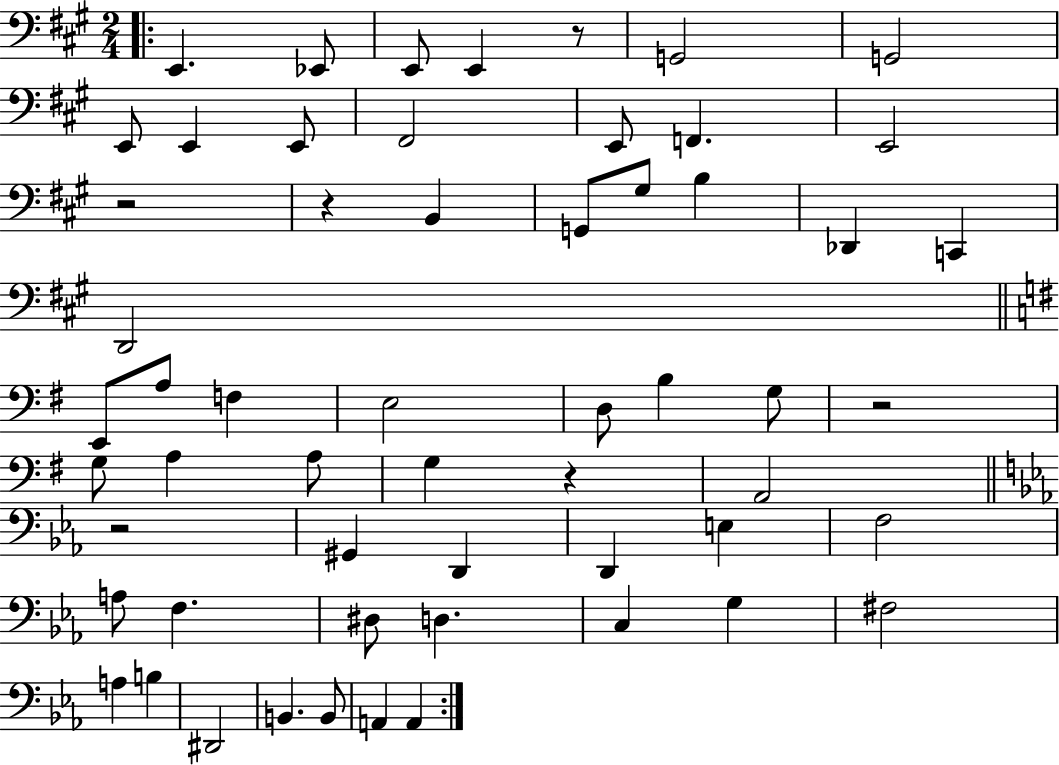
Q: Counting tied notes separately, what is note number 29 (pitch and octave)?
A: A3